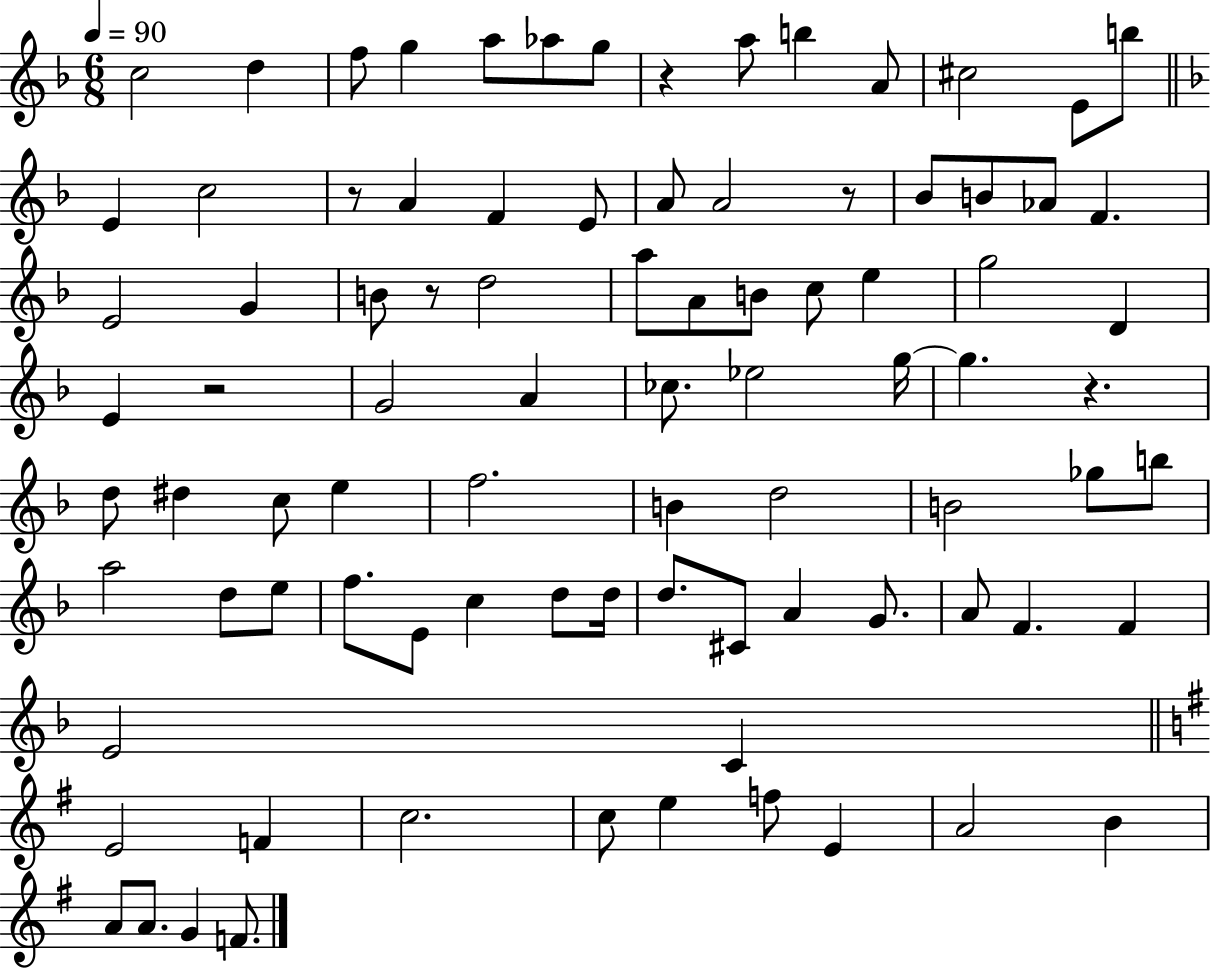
{
  \clef treble
  \numericTimeSignature
  \time 6/8
  \key f \major
  \tempo 4 = 90
  c''2 d''4 | f''8 g''4 a''8 aes''8 g''8 | r4 a''8 b''4 a'8 | cis''2 e'8 b''8 | \break \bar "||" \break \key f \major e'4 c''2 | r8 a'4 f'4 e'8 | a'8 a'2 r8 | bes'8 b'8 aes'8 f'4. | \break e'2 g'4 | b'8 r8 d''2 | a''8 a'8 b'8 c''8 e''4 | g''2 d'4 | \break e'4 r2 | g'2 a'4 | ces''8. ees''2 g''16~ | g''4. r4. | \break d''8 dis''4 c''8 e''4 | f''2. | b'4 d''2 | b'2 ges''8 b''8 | \break a''2 d''8 e''8 | f''8. e'8 c''4 d''8 d''16 | d''8. cis'8 a'4 g'8. | a'8 f'4. f'4 | \break e'2 c'4 | \bar "||" \break \key e \minor e'2 f'4 | c''2. | c''8 e''4 f''8 e'4 | a'2 b'4 | \break a'8 a'8. g'4 f'8. | \bar "|."
}